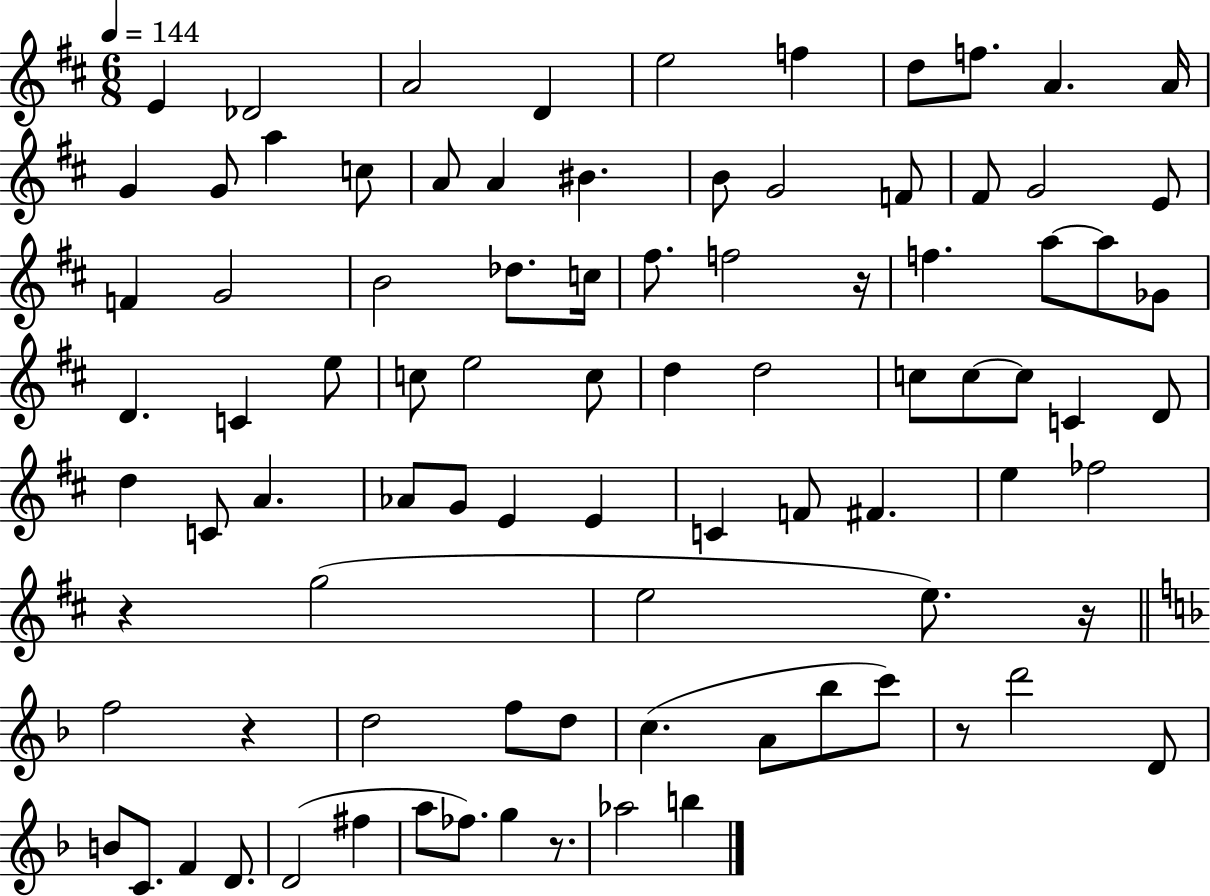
{
  \clef treble
  \numericTimeSignature
  \time 6/8
  \key d \major
  \tempo 4 = 144
  e'4 des'2 | a'2 d'4 | e''2 f''4 | d''8 f''8. a'4. a'16 | \break g'4 g'8 a''4 c''8 | a'8 a'4 bis'4. | b'8 g'2 f'8 | fis'8 g'2 e'8 | \break f'4 g'2 | b'2 des''8. c''16 | fis''8. f''2 r16 | f''4. a''8~ a''8 ges'8 | \break d'4. c'4 e''8 | c''8 e''2 c''8 | d''4 d''2 | c''8 c''8~ c''8 c'4 d'8 | \break d''4 c'8 a'4. | aes'8 g'8 e'4 e'4 | c'4 f'8 fis'4. | e''4 fes''2 | \break r4 g''2( | e''2 e''8.) r16 | \bar "||" \break \key f \major f''2 r4 | d''2 f''8 d''8 | c''4.( a'8 bes''8 c'''8) | r8 d'''2 d'8 | \break b'8 c'8. f'4 d'8. | d'2( fis''4 | a''8 fes''8.) g''4 r8. | aes''2 b''4 | \break \bar "|."
}